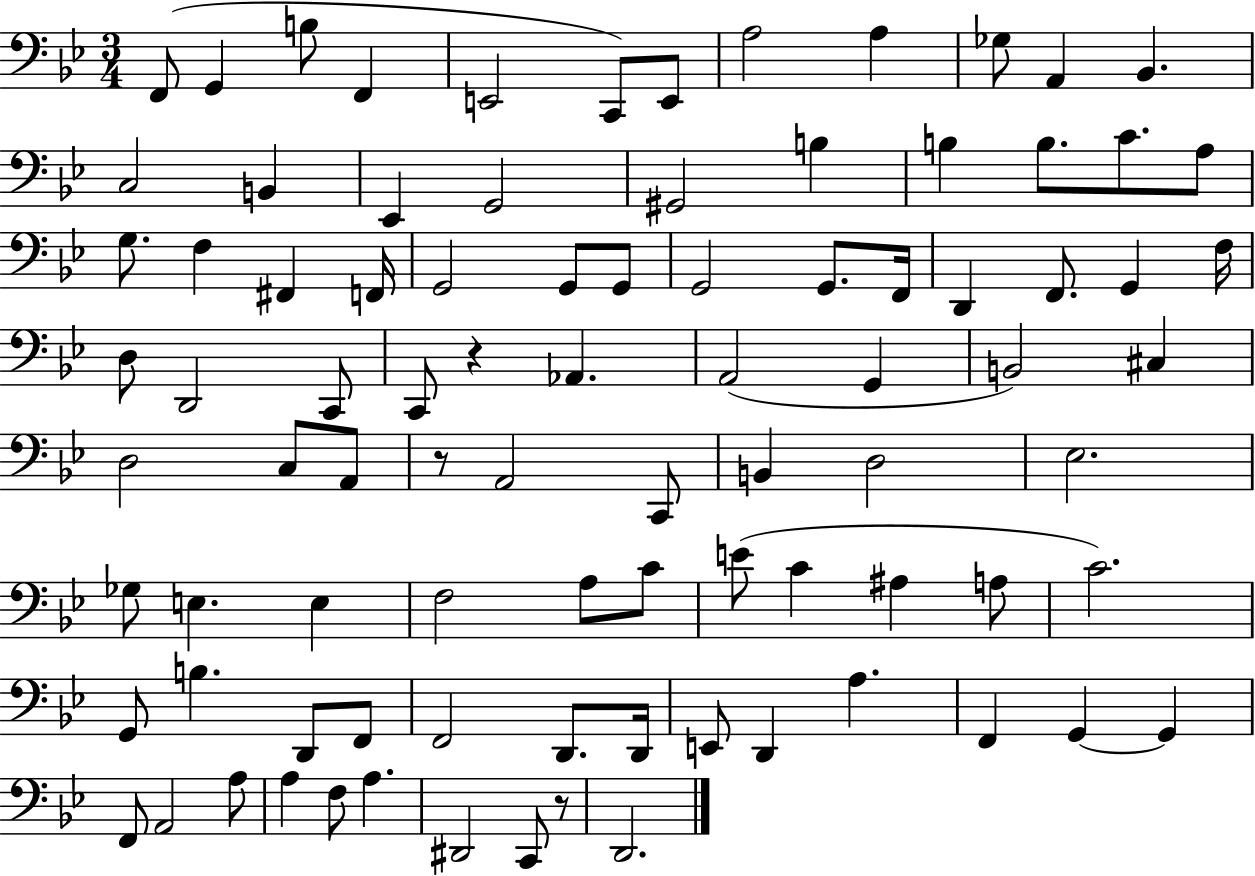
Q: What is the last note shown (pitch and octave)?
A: D2